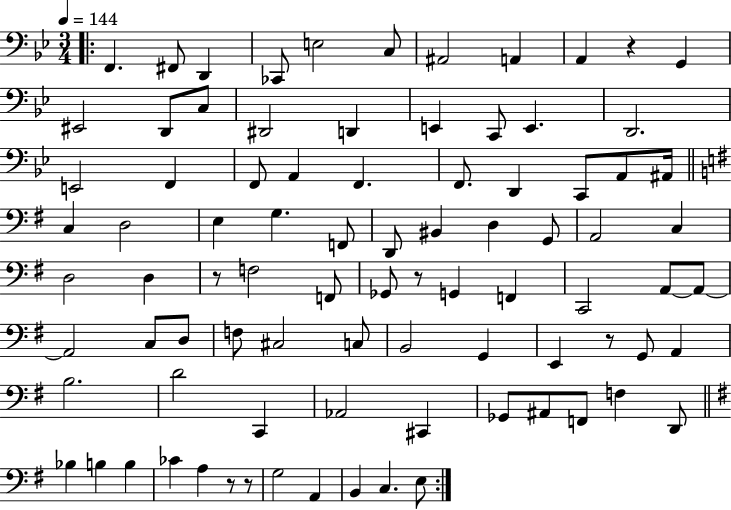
X:1
T:
M:3/4
L:1/8
Q:1/4=144
K:Bb clef=bass
|: F,,3 ^F,, D,,2 | _C,, =E,4 =C, | ^A,,4 =A,,2 | A,,2 z2 G,,2 |
^E,,4 D,, C, | ^D,,4 =D,,2 | =E,,2 C,, =E,,3 | D,,6 |
=E,,4 F,,2 | F,, A,,2 F,,3 | F,,3/2 D,,2 C,, A,, ^A,,/2 ||
K:Em clef=bass
C,2 D,4 | E,2 G,3 =F,, | D,, ^B,,2 D,2 G,, | A,,4 C,2 |
D,4 D,2 | z =F,4 =F,, | _G,, z =G,,2 =F,,2 | C,,4 A,,- A,,- |
A,,4 C, D, | =F, ^C,4 =C, | B,,4 G,,2 | E,,2 z G,, A,,2 |
B,6 | D4 C,,2 | _A,,4 ^C,,2 | _G,, ^A,, =F,, =F,2 D,, ||
K:G clef=bass
_B,2 =B,2 =B,2 | _C2 A,2 z z | G,4 A,,2 | B,,2 C,3 E, :|